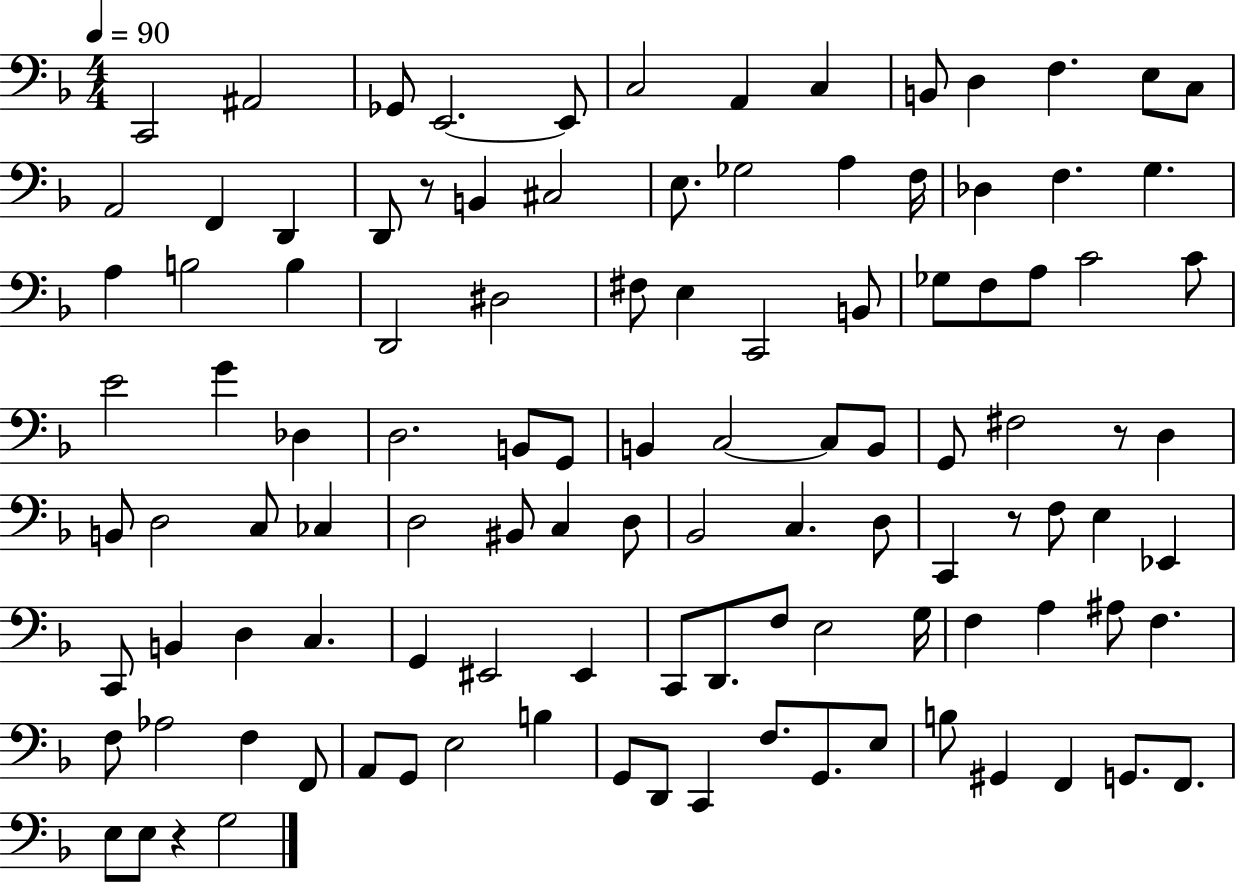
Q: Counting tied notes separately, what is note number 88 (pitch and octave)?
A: F2